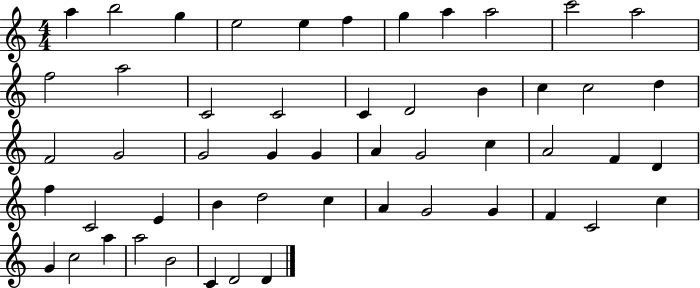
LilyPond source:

{
  \clef treble
  \numericTimeSignature
  \time 4/4
  \key c \major
  a''4 b''2 g''4 | e''2 e''4 f''4 | g''4 a''4 a''2 | c'''2 a''2 | \break f''2 a''2 | c'2 c'2 | c'4 d'2 b'4 | c''4 c''2 d''4 | \break f'2 g'2 | g'2 g'4 g'4 | a'4 g'2 c''4 | a'2 f'4 d'4 | \break f''4 c'2 e'4 | b'4 d''2 c''4 | a'4 g'2 g'4 | f'4 c'2 c''4 | \break g'4 c''2 a''4 | a''2 b'2 | c'4 d'2 d'4 | \bar "|."
}